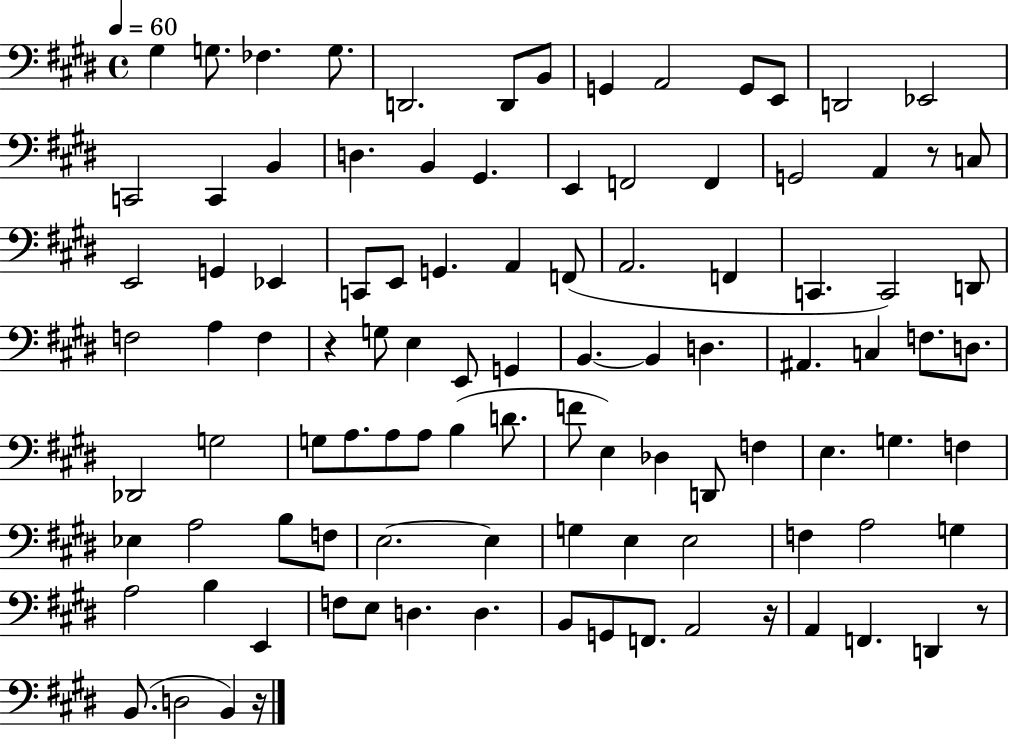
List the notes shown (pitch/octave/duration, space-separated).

G#3/q G3/e. Fb3/q. G3/e. D2/h. D2/e B2/e G2/q A2/h G2/e E2/e D2/h Eb2/h C2/h C2/q B2/q D3/q. B2/q G#2/q. E2/q F2/h F2/q G2/h A2/q R/e C3/e E2/h G2/q Eb2/q C2/e E2/e G2/q. A2/q F2/e A2/h. F2/q C2/q. C2/h D2/e F3/h A3/q F3/q R/q G3/e E3/q E2/e G2/q B2/q. B2/q D3/q. A#2/q. C3/q F3/e. D3/e. Db2/h G3/h G3/e A3/e. A3/e A3/e B3/q D4/e. F4/e E3/q Db3/q D2/e F3/q E3/q. G3/q. F3/q Eb3/q A3/h B3/e F3/e E3/h. E3/q G3/q E3/q E3/h F3/q A3/h G3/q A3/h B3/q E2/q F3/e E3/e D3/q. D3/q. B2/e G2/e F2/e. A2/h R/s A2/q F2/q. D2/q R/e B2/e. D3/h B2/q R/s